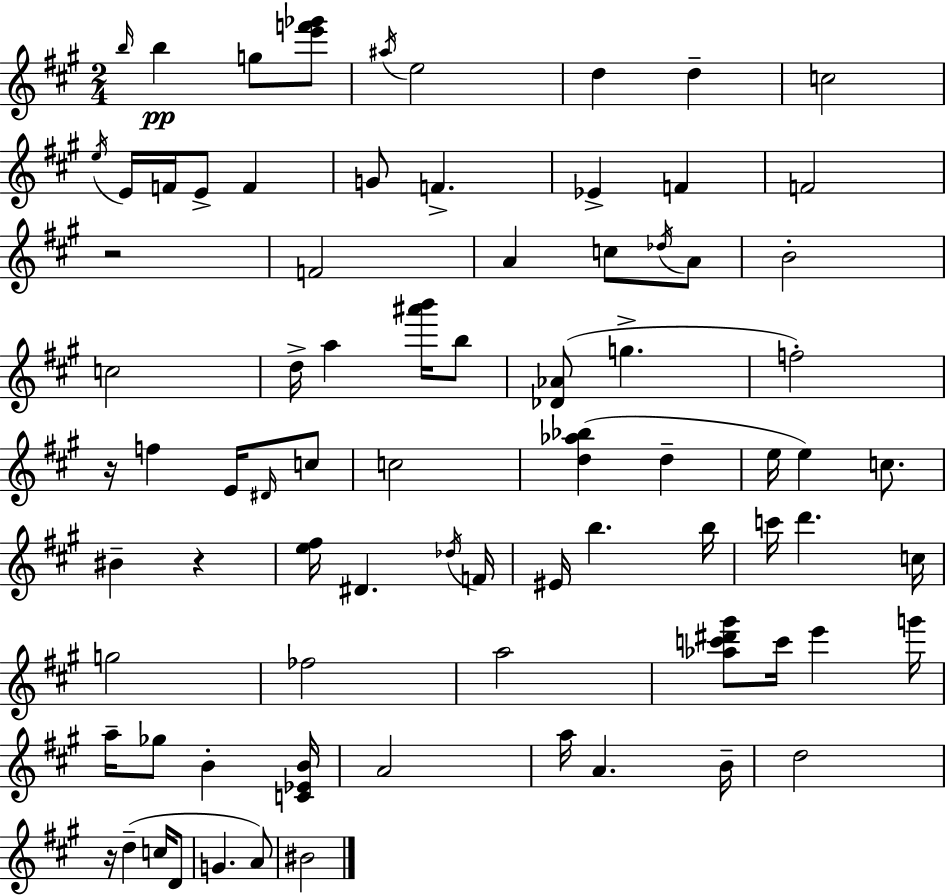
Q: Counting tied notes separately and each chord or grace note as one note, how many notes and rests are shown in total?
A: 80